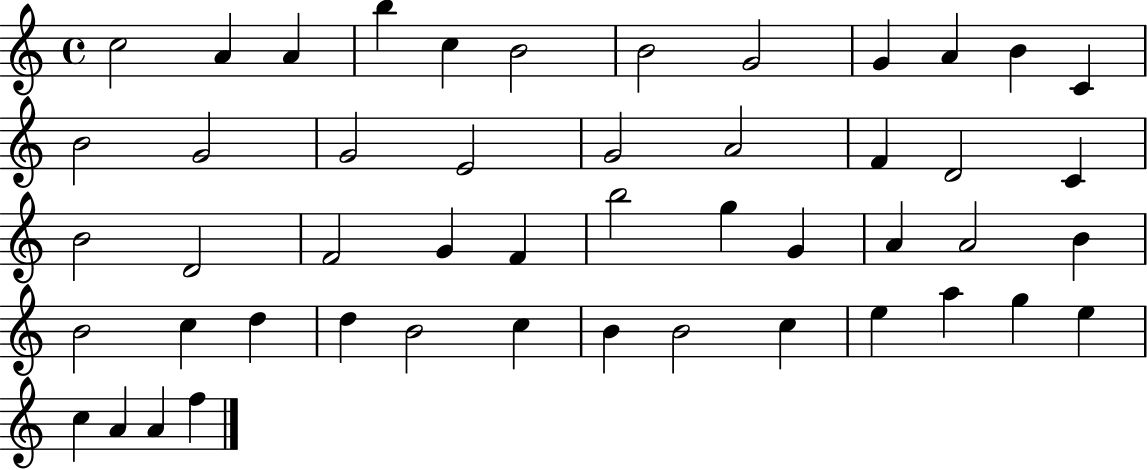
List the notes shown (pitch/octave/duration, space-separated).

C5/h A4/q A4/q B5/q C5/q B4/h B4/h G4/h G4/q A4/q B4/q C4/q B4/h G4/h G4/h E4/h G4/h A4/h F4/q D4/h C4/q B4/h D4/h F4/h G4/q F4/q B5/h G5/q G4/q A4/q A4/h B4/q B4/h C5/q D5/q D5/q B4/h C5/q B4/q B4/h C5/q E5/q A5/q G5/q E5/q C5/q A4/q A4/q F5/q